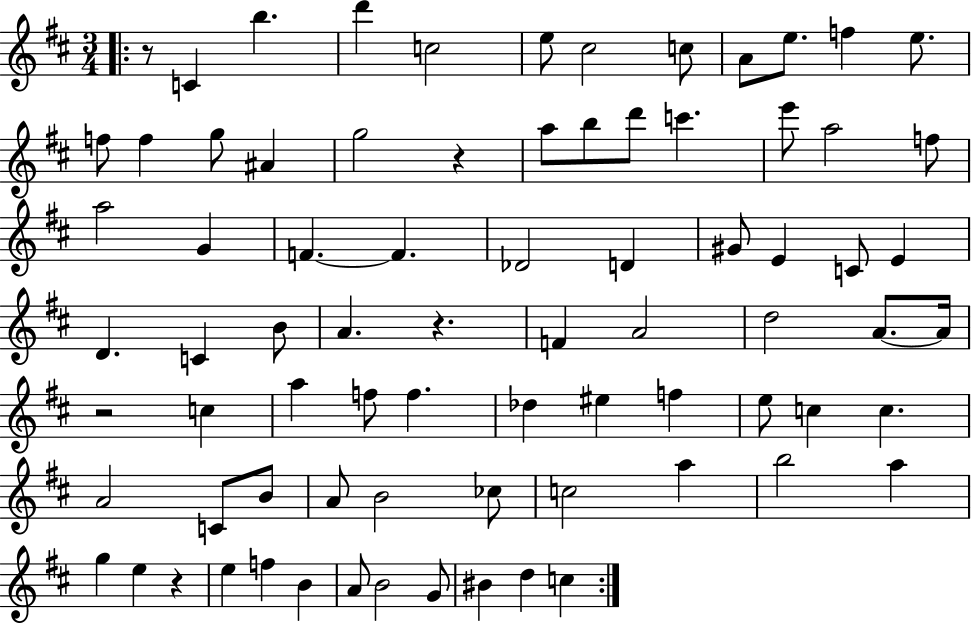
R/e C4/q B5/q. D6/q C5/h E5/e C#5/h C5/e A4/e E5/e. F5/q E5/e. F5/e F5/q G5/e A#4/q G5/h R/q A5/e B5/e D6/e C6/q. E6/e A5/h F5/e A5/h G4/q F4/q. F4/q. Db4/h D4/q G#4/e E4/q C4/e E4/q D4/q. C4/q B4/e A4/q. R/q. F4/q A4/h D5/h A4/e. A4/s R/h C5/q A5/q F5/e F5/q. Db5/q E#5/q F5/q E5/e C5/q C5/q. A4/h C4/e B4/e A4/e B4/h Cb5/e C5/h A5/q B5/h A5/q G5/q E5/q R/q E5/q F5/q B4/q A4/e B4/h G4/e B#4/q D5/q C5/q